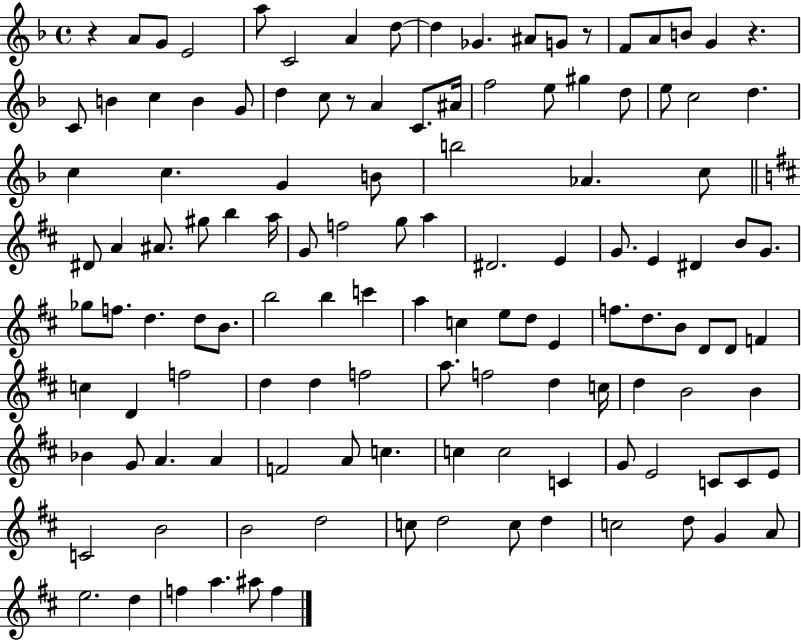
R/q A4/e G4/e E4/h A5/e C4/h A4/q D5/e D5/q Gb4/q. A#4/e G4/e R/e F4/e A4/e B4/e G4/q R/q. C4/e B4/q C5/q B4/q G4/e D5/q C5/e R/e A4/q C4/e. A#4/s F5/h E5/e G#5/q D5/e E5/e C5/h D5/q. C5/q C5/q. G4/q B4/e B5/h Ab4/q. C5/e D#4/e A4/q A#4/e. G#5/e B5/q A5/s G4/e F5/h G5/e A5/q D#4/h. E4/q G4/e. E4/q D#4/q B4/e G4/e. Gb5/e F5/e. D5/q. D5/e B4/e. B5/h B5/q C6/q A5/q C5/q E5/e D5/e E4/q F5/e. D5/e. B4/e D4/e D4/e F4/q C5/q D4/q F5/h D5/q D5/q F5/h A5/e. F5/h D5/q C5/s D5/q B4/h B4/q Bb4/q G4/e A4/q. A4/q F4/h A4/e C5/q. C5/q C5/h C4/q G4/e E4/h C4/e C4/e E4/e C4/h B4/h B4/h D5/h C5/e D5/h C5/e D5/q C5/h D5/e G4/q A4/e E5/h. D5/q F5/q A5/q. A#5/e F5/q